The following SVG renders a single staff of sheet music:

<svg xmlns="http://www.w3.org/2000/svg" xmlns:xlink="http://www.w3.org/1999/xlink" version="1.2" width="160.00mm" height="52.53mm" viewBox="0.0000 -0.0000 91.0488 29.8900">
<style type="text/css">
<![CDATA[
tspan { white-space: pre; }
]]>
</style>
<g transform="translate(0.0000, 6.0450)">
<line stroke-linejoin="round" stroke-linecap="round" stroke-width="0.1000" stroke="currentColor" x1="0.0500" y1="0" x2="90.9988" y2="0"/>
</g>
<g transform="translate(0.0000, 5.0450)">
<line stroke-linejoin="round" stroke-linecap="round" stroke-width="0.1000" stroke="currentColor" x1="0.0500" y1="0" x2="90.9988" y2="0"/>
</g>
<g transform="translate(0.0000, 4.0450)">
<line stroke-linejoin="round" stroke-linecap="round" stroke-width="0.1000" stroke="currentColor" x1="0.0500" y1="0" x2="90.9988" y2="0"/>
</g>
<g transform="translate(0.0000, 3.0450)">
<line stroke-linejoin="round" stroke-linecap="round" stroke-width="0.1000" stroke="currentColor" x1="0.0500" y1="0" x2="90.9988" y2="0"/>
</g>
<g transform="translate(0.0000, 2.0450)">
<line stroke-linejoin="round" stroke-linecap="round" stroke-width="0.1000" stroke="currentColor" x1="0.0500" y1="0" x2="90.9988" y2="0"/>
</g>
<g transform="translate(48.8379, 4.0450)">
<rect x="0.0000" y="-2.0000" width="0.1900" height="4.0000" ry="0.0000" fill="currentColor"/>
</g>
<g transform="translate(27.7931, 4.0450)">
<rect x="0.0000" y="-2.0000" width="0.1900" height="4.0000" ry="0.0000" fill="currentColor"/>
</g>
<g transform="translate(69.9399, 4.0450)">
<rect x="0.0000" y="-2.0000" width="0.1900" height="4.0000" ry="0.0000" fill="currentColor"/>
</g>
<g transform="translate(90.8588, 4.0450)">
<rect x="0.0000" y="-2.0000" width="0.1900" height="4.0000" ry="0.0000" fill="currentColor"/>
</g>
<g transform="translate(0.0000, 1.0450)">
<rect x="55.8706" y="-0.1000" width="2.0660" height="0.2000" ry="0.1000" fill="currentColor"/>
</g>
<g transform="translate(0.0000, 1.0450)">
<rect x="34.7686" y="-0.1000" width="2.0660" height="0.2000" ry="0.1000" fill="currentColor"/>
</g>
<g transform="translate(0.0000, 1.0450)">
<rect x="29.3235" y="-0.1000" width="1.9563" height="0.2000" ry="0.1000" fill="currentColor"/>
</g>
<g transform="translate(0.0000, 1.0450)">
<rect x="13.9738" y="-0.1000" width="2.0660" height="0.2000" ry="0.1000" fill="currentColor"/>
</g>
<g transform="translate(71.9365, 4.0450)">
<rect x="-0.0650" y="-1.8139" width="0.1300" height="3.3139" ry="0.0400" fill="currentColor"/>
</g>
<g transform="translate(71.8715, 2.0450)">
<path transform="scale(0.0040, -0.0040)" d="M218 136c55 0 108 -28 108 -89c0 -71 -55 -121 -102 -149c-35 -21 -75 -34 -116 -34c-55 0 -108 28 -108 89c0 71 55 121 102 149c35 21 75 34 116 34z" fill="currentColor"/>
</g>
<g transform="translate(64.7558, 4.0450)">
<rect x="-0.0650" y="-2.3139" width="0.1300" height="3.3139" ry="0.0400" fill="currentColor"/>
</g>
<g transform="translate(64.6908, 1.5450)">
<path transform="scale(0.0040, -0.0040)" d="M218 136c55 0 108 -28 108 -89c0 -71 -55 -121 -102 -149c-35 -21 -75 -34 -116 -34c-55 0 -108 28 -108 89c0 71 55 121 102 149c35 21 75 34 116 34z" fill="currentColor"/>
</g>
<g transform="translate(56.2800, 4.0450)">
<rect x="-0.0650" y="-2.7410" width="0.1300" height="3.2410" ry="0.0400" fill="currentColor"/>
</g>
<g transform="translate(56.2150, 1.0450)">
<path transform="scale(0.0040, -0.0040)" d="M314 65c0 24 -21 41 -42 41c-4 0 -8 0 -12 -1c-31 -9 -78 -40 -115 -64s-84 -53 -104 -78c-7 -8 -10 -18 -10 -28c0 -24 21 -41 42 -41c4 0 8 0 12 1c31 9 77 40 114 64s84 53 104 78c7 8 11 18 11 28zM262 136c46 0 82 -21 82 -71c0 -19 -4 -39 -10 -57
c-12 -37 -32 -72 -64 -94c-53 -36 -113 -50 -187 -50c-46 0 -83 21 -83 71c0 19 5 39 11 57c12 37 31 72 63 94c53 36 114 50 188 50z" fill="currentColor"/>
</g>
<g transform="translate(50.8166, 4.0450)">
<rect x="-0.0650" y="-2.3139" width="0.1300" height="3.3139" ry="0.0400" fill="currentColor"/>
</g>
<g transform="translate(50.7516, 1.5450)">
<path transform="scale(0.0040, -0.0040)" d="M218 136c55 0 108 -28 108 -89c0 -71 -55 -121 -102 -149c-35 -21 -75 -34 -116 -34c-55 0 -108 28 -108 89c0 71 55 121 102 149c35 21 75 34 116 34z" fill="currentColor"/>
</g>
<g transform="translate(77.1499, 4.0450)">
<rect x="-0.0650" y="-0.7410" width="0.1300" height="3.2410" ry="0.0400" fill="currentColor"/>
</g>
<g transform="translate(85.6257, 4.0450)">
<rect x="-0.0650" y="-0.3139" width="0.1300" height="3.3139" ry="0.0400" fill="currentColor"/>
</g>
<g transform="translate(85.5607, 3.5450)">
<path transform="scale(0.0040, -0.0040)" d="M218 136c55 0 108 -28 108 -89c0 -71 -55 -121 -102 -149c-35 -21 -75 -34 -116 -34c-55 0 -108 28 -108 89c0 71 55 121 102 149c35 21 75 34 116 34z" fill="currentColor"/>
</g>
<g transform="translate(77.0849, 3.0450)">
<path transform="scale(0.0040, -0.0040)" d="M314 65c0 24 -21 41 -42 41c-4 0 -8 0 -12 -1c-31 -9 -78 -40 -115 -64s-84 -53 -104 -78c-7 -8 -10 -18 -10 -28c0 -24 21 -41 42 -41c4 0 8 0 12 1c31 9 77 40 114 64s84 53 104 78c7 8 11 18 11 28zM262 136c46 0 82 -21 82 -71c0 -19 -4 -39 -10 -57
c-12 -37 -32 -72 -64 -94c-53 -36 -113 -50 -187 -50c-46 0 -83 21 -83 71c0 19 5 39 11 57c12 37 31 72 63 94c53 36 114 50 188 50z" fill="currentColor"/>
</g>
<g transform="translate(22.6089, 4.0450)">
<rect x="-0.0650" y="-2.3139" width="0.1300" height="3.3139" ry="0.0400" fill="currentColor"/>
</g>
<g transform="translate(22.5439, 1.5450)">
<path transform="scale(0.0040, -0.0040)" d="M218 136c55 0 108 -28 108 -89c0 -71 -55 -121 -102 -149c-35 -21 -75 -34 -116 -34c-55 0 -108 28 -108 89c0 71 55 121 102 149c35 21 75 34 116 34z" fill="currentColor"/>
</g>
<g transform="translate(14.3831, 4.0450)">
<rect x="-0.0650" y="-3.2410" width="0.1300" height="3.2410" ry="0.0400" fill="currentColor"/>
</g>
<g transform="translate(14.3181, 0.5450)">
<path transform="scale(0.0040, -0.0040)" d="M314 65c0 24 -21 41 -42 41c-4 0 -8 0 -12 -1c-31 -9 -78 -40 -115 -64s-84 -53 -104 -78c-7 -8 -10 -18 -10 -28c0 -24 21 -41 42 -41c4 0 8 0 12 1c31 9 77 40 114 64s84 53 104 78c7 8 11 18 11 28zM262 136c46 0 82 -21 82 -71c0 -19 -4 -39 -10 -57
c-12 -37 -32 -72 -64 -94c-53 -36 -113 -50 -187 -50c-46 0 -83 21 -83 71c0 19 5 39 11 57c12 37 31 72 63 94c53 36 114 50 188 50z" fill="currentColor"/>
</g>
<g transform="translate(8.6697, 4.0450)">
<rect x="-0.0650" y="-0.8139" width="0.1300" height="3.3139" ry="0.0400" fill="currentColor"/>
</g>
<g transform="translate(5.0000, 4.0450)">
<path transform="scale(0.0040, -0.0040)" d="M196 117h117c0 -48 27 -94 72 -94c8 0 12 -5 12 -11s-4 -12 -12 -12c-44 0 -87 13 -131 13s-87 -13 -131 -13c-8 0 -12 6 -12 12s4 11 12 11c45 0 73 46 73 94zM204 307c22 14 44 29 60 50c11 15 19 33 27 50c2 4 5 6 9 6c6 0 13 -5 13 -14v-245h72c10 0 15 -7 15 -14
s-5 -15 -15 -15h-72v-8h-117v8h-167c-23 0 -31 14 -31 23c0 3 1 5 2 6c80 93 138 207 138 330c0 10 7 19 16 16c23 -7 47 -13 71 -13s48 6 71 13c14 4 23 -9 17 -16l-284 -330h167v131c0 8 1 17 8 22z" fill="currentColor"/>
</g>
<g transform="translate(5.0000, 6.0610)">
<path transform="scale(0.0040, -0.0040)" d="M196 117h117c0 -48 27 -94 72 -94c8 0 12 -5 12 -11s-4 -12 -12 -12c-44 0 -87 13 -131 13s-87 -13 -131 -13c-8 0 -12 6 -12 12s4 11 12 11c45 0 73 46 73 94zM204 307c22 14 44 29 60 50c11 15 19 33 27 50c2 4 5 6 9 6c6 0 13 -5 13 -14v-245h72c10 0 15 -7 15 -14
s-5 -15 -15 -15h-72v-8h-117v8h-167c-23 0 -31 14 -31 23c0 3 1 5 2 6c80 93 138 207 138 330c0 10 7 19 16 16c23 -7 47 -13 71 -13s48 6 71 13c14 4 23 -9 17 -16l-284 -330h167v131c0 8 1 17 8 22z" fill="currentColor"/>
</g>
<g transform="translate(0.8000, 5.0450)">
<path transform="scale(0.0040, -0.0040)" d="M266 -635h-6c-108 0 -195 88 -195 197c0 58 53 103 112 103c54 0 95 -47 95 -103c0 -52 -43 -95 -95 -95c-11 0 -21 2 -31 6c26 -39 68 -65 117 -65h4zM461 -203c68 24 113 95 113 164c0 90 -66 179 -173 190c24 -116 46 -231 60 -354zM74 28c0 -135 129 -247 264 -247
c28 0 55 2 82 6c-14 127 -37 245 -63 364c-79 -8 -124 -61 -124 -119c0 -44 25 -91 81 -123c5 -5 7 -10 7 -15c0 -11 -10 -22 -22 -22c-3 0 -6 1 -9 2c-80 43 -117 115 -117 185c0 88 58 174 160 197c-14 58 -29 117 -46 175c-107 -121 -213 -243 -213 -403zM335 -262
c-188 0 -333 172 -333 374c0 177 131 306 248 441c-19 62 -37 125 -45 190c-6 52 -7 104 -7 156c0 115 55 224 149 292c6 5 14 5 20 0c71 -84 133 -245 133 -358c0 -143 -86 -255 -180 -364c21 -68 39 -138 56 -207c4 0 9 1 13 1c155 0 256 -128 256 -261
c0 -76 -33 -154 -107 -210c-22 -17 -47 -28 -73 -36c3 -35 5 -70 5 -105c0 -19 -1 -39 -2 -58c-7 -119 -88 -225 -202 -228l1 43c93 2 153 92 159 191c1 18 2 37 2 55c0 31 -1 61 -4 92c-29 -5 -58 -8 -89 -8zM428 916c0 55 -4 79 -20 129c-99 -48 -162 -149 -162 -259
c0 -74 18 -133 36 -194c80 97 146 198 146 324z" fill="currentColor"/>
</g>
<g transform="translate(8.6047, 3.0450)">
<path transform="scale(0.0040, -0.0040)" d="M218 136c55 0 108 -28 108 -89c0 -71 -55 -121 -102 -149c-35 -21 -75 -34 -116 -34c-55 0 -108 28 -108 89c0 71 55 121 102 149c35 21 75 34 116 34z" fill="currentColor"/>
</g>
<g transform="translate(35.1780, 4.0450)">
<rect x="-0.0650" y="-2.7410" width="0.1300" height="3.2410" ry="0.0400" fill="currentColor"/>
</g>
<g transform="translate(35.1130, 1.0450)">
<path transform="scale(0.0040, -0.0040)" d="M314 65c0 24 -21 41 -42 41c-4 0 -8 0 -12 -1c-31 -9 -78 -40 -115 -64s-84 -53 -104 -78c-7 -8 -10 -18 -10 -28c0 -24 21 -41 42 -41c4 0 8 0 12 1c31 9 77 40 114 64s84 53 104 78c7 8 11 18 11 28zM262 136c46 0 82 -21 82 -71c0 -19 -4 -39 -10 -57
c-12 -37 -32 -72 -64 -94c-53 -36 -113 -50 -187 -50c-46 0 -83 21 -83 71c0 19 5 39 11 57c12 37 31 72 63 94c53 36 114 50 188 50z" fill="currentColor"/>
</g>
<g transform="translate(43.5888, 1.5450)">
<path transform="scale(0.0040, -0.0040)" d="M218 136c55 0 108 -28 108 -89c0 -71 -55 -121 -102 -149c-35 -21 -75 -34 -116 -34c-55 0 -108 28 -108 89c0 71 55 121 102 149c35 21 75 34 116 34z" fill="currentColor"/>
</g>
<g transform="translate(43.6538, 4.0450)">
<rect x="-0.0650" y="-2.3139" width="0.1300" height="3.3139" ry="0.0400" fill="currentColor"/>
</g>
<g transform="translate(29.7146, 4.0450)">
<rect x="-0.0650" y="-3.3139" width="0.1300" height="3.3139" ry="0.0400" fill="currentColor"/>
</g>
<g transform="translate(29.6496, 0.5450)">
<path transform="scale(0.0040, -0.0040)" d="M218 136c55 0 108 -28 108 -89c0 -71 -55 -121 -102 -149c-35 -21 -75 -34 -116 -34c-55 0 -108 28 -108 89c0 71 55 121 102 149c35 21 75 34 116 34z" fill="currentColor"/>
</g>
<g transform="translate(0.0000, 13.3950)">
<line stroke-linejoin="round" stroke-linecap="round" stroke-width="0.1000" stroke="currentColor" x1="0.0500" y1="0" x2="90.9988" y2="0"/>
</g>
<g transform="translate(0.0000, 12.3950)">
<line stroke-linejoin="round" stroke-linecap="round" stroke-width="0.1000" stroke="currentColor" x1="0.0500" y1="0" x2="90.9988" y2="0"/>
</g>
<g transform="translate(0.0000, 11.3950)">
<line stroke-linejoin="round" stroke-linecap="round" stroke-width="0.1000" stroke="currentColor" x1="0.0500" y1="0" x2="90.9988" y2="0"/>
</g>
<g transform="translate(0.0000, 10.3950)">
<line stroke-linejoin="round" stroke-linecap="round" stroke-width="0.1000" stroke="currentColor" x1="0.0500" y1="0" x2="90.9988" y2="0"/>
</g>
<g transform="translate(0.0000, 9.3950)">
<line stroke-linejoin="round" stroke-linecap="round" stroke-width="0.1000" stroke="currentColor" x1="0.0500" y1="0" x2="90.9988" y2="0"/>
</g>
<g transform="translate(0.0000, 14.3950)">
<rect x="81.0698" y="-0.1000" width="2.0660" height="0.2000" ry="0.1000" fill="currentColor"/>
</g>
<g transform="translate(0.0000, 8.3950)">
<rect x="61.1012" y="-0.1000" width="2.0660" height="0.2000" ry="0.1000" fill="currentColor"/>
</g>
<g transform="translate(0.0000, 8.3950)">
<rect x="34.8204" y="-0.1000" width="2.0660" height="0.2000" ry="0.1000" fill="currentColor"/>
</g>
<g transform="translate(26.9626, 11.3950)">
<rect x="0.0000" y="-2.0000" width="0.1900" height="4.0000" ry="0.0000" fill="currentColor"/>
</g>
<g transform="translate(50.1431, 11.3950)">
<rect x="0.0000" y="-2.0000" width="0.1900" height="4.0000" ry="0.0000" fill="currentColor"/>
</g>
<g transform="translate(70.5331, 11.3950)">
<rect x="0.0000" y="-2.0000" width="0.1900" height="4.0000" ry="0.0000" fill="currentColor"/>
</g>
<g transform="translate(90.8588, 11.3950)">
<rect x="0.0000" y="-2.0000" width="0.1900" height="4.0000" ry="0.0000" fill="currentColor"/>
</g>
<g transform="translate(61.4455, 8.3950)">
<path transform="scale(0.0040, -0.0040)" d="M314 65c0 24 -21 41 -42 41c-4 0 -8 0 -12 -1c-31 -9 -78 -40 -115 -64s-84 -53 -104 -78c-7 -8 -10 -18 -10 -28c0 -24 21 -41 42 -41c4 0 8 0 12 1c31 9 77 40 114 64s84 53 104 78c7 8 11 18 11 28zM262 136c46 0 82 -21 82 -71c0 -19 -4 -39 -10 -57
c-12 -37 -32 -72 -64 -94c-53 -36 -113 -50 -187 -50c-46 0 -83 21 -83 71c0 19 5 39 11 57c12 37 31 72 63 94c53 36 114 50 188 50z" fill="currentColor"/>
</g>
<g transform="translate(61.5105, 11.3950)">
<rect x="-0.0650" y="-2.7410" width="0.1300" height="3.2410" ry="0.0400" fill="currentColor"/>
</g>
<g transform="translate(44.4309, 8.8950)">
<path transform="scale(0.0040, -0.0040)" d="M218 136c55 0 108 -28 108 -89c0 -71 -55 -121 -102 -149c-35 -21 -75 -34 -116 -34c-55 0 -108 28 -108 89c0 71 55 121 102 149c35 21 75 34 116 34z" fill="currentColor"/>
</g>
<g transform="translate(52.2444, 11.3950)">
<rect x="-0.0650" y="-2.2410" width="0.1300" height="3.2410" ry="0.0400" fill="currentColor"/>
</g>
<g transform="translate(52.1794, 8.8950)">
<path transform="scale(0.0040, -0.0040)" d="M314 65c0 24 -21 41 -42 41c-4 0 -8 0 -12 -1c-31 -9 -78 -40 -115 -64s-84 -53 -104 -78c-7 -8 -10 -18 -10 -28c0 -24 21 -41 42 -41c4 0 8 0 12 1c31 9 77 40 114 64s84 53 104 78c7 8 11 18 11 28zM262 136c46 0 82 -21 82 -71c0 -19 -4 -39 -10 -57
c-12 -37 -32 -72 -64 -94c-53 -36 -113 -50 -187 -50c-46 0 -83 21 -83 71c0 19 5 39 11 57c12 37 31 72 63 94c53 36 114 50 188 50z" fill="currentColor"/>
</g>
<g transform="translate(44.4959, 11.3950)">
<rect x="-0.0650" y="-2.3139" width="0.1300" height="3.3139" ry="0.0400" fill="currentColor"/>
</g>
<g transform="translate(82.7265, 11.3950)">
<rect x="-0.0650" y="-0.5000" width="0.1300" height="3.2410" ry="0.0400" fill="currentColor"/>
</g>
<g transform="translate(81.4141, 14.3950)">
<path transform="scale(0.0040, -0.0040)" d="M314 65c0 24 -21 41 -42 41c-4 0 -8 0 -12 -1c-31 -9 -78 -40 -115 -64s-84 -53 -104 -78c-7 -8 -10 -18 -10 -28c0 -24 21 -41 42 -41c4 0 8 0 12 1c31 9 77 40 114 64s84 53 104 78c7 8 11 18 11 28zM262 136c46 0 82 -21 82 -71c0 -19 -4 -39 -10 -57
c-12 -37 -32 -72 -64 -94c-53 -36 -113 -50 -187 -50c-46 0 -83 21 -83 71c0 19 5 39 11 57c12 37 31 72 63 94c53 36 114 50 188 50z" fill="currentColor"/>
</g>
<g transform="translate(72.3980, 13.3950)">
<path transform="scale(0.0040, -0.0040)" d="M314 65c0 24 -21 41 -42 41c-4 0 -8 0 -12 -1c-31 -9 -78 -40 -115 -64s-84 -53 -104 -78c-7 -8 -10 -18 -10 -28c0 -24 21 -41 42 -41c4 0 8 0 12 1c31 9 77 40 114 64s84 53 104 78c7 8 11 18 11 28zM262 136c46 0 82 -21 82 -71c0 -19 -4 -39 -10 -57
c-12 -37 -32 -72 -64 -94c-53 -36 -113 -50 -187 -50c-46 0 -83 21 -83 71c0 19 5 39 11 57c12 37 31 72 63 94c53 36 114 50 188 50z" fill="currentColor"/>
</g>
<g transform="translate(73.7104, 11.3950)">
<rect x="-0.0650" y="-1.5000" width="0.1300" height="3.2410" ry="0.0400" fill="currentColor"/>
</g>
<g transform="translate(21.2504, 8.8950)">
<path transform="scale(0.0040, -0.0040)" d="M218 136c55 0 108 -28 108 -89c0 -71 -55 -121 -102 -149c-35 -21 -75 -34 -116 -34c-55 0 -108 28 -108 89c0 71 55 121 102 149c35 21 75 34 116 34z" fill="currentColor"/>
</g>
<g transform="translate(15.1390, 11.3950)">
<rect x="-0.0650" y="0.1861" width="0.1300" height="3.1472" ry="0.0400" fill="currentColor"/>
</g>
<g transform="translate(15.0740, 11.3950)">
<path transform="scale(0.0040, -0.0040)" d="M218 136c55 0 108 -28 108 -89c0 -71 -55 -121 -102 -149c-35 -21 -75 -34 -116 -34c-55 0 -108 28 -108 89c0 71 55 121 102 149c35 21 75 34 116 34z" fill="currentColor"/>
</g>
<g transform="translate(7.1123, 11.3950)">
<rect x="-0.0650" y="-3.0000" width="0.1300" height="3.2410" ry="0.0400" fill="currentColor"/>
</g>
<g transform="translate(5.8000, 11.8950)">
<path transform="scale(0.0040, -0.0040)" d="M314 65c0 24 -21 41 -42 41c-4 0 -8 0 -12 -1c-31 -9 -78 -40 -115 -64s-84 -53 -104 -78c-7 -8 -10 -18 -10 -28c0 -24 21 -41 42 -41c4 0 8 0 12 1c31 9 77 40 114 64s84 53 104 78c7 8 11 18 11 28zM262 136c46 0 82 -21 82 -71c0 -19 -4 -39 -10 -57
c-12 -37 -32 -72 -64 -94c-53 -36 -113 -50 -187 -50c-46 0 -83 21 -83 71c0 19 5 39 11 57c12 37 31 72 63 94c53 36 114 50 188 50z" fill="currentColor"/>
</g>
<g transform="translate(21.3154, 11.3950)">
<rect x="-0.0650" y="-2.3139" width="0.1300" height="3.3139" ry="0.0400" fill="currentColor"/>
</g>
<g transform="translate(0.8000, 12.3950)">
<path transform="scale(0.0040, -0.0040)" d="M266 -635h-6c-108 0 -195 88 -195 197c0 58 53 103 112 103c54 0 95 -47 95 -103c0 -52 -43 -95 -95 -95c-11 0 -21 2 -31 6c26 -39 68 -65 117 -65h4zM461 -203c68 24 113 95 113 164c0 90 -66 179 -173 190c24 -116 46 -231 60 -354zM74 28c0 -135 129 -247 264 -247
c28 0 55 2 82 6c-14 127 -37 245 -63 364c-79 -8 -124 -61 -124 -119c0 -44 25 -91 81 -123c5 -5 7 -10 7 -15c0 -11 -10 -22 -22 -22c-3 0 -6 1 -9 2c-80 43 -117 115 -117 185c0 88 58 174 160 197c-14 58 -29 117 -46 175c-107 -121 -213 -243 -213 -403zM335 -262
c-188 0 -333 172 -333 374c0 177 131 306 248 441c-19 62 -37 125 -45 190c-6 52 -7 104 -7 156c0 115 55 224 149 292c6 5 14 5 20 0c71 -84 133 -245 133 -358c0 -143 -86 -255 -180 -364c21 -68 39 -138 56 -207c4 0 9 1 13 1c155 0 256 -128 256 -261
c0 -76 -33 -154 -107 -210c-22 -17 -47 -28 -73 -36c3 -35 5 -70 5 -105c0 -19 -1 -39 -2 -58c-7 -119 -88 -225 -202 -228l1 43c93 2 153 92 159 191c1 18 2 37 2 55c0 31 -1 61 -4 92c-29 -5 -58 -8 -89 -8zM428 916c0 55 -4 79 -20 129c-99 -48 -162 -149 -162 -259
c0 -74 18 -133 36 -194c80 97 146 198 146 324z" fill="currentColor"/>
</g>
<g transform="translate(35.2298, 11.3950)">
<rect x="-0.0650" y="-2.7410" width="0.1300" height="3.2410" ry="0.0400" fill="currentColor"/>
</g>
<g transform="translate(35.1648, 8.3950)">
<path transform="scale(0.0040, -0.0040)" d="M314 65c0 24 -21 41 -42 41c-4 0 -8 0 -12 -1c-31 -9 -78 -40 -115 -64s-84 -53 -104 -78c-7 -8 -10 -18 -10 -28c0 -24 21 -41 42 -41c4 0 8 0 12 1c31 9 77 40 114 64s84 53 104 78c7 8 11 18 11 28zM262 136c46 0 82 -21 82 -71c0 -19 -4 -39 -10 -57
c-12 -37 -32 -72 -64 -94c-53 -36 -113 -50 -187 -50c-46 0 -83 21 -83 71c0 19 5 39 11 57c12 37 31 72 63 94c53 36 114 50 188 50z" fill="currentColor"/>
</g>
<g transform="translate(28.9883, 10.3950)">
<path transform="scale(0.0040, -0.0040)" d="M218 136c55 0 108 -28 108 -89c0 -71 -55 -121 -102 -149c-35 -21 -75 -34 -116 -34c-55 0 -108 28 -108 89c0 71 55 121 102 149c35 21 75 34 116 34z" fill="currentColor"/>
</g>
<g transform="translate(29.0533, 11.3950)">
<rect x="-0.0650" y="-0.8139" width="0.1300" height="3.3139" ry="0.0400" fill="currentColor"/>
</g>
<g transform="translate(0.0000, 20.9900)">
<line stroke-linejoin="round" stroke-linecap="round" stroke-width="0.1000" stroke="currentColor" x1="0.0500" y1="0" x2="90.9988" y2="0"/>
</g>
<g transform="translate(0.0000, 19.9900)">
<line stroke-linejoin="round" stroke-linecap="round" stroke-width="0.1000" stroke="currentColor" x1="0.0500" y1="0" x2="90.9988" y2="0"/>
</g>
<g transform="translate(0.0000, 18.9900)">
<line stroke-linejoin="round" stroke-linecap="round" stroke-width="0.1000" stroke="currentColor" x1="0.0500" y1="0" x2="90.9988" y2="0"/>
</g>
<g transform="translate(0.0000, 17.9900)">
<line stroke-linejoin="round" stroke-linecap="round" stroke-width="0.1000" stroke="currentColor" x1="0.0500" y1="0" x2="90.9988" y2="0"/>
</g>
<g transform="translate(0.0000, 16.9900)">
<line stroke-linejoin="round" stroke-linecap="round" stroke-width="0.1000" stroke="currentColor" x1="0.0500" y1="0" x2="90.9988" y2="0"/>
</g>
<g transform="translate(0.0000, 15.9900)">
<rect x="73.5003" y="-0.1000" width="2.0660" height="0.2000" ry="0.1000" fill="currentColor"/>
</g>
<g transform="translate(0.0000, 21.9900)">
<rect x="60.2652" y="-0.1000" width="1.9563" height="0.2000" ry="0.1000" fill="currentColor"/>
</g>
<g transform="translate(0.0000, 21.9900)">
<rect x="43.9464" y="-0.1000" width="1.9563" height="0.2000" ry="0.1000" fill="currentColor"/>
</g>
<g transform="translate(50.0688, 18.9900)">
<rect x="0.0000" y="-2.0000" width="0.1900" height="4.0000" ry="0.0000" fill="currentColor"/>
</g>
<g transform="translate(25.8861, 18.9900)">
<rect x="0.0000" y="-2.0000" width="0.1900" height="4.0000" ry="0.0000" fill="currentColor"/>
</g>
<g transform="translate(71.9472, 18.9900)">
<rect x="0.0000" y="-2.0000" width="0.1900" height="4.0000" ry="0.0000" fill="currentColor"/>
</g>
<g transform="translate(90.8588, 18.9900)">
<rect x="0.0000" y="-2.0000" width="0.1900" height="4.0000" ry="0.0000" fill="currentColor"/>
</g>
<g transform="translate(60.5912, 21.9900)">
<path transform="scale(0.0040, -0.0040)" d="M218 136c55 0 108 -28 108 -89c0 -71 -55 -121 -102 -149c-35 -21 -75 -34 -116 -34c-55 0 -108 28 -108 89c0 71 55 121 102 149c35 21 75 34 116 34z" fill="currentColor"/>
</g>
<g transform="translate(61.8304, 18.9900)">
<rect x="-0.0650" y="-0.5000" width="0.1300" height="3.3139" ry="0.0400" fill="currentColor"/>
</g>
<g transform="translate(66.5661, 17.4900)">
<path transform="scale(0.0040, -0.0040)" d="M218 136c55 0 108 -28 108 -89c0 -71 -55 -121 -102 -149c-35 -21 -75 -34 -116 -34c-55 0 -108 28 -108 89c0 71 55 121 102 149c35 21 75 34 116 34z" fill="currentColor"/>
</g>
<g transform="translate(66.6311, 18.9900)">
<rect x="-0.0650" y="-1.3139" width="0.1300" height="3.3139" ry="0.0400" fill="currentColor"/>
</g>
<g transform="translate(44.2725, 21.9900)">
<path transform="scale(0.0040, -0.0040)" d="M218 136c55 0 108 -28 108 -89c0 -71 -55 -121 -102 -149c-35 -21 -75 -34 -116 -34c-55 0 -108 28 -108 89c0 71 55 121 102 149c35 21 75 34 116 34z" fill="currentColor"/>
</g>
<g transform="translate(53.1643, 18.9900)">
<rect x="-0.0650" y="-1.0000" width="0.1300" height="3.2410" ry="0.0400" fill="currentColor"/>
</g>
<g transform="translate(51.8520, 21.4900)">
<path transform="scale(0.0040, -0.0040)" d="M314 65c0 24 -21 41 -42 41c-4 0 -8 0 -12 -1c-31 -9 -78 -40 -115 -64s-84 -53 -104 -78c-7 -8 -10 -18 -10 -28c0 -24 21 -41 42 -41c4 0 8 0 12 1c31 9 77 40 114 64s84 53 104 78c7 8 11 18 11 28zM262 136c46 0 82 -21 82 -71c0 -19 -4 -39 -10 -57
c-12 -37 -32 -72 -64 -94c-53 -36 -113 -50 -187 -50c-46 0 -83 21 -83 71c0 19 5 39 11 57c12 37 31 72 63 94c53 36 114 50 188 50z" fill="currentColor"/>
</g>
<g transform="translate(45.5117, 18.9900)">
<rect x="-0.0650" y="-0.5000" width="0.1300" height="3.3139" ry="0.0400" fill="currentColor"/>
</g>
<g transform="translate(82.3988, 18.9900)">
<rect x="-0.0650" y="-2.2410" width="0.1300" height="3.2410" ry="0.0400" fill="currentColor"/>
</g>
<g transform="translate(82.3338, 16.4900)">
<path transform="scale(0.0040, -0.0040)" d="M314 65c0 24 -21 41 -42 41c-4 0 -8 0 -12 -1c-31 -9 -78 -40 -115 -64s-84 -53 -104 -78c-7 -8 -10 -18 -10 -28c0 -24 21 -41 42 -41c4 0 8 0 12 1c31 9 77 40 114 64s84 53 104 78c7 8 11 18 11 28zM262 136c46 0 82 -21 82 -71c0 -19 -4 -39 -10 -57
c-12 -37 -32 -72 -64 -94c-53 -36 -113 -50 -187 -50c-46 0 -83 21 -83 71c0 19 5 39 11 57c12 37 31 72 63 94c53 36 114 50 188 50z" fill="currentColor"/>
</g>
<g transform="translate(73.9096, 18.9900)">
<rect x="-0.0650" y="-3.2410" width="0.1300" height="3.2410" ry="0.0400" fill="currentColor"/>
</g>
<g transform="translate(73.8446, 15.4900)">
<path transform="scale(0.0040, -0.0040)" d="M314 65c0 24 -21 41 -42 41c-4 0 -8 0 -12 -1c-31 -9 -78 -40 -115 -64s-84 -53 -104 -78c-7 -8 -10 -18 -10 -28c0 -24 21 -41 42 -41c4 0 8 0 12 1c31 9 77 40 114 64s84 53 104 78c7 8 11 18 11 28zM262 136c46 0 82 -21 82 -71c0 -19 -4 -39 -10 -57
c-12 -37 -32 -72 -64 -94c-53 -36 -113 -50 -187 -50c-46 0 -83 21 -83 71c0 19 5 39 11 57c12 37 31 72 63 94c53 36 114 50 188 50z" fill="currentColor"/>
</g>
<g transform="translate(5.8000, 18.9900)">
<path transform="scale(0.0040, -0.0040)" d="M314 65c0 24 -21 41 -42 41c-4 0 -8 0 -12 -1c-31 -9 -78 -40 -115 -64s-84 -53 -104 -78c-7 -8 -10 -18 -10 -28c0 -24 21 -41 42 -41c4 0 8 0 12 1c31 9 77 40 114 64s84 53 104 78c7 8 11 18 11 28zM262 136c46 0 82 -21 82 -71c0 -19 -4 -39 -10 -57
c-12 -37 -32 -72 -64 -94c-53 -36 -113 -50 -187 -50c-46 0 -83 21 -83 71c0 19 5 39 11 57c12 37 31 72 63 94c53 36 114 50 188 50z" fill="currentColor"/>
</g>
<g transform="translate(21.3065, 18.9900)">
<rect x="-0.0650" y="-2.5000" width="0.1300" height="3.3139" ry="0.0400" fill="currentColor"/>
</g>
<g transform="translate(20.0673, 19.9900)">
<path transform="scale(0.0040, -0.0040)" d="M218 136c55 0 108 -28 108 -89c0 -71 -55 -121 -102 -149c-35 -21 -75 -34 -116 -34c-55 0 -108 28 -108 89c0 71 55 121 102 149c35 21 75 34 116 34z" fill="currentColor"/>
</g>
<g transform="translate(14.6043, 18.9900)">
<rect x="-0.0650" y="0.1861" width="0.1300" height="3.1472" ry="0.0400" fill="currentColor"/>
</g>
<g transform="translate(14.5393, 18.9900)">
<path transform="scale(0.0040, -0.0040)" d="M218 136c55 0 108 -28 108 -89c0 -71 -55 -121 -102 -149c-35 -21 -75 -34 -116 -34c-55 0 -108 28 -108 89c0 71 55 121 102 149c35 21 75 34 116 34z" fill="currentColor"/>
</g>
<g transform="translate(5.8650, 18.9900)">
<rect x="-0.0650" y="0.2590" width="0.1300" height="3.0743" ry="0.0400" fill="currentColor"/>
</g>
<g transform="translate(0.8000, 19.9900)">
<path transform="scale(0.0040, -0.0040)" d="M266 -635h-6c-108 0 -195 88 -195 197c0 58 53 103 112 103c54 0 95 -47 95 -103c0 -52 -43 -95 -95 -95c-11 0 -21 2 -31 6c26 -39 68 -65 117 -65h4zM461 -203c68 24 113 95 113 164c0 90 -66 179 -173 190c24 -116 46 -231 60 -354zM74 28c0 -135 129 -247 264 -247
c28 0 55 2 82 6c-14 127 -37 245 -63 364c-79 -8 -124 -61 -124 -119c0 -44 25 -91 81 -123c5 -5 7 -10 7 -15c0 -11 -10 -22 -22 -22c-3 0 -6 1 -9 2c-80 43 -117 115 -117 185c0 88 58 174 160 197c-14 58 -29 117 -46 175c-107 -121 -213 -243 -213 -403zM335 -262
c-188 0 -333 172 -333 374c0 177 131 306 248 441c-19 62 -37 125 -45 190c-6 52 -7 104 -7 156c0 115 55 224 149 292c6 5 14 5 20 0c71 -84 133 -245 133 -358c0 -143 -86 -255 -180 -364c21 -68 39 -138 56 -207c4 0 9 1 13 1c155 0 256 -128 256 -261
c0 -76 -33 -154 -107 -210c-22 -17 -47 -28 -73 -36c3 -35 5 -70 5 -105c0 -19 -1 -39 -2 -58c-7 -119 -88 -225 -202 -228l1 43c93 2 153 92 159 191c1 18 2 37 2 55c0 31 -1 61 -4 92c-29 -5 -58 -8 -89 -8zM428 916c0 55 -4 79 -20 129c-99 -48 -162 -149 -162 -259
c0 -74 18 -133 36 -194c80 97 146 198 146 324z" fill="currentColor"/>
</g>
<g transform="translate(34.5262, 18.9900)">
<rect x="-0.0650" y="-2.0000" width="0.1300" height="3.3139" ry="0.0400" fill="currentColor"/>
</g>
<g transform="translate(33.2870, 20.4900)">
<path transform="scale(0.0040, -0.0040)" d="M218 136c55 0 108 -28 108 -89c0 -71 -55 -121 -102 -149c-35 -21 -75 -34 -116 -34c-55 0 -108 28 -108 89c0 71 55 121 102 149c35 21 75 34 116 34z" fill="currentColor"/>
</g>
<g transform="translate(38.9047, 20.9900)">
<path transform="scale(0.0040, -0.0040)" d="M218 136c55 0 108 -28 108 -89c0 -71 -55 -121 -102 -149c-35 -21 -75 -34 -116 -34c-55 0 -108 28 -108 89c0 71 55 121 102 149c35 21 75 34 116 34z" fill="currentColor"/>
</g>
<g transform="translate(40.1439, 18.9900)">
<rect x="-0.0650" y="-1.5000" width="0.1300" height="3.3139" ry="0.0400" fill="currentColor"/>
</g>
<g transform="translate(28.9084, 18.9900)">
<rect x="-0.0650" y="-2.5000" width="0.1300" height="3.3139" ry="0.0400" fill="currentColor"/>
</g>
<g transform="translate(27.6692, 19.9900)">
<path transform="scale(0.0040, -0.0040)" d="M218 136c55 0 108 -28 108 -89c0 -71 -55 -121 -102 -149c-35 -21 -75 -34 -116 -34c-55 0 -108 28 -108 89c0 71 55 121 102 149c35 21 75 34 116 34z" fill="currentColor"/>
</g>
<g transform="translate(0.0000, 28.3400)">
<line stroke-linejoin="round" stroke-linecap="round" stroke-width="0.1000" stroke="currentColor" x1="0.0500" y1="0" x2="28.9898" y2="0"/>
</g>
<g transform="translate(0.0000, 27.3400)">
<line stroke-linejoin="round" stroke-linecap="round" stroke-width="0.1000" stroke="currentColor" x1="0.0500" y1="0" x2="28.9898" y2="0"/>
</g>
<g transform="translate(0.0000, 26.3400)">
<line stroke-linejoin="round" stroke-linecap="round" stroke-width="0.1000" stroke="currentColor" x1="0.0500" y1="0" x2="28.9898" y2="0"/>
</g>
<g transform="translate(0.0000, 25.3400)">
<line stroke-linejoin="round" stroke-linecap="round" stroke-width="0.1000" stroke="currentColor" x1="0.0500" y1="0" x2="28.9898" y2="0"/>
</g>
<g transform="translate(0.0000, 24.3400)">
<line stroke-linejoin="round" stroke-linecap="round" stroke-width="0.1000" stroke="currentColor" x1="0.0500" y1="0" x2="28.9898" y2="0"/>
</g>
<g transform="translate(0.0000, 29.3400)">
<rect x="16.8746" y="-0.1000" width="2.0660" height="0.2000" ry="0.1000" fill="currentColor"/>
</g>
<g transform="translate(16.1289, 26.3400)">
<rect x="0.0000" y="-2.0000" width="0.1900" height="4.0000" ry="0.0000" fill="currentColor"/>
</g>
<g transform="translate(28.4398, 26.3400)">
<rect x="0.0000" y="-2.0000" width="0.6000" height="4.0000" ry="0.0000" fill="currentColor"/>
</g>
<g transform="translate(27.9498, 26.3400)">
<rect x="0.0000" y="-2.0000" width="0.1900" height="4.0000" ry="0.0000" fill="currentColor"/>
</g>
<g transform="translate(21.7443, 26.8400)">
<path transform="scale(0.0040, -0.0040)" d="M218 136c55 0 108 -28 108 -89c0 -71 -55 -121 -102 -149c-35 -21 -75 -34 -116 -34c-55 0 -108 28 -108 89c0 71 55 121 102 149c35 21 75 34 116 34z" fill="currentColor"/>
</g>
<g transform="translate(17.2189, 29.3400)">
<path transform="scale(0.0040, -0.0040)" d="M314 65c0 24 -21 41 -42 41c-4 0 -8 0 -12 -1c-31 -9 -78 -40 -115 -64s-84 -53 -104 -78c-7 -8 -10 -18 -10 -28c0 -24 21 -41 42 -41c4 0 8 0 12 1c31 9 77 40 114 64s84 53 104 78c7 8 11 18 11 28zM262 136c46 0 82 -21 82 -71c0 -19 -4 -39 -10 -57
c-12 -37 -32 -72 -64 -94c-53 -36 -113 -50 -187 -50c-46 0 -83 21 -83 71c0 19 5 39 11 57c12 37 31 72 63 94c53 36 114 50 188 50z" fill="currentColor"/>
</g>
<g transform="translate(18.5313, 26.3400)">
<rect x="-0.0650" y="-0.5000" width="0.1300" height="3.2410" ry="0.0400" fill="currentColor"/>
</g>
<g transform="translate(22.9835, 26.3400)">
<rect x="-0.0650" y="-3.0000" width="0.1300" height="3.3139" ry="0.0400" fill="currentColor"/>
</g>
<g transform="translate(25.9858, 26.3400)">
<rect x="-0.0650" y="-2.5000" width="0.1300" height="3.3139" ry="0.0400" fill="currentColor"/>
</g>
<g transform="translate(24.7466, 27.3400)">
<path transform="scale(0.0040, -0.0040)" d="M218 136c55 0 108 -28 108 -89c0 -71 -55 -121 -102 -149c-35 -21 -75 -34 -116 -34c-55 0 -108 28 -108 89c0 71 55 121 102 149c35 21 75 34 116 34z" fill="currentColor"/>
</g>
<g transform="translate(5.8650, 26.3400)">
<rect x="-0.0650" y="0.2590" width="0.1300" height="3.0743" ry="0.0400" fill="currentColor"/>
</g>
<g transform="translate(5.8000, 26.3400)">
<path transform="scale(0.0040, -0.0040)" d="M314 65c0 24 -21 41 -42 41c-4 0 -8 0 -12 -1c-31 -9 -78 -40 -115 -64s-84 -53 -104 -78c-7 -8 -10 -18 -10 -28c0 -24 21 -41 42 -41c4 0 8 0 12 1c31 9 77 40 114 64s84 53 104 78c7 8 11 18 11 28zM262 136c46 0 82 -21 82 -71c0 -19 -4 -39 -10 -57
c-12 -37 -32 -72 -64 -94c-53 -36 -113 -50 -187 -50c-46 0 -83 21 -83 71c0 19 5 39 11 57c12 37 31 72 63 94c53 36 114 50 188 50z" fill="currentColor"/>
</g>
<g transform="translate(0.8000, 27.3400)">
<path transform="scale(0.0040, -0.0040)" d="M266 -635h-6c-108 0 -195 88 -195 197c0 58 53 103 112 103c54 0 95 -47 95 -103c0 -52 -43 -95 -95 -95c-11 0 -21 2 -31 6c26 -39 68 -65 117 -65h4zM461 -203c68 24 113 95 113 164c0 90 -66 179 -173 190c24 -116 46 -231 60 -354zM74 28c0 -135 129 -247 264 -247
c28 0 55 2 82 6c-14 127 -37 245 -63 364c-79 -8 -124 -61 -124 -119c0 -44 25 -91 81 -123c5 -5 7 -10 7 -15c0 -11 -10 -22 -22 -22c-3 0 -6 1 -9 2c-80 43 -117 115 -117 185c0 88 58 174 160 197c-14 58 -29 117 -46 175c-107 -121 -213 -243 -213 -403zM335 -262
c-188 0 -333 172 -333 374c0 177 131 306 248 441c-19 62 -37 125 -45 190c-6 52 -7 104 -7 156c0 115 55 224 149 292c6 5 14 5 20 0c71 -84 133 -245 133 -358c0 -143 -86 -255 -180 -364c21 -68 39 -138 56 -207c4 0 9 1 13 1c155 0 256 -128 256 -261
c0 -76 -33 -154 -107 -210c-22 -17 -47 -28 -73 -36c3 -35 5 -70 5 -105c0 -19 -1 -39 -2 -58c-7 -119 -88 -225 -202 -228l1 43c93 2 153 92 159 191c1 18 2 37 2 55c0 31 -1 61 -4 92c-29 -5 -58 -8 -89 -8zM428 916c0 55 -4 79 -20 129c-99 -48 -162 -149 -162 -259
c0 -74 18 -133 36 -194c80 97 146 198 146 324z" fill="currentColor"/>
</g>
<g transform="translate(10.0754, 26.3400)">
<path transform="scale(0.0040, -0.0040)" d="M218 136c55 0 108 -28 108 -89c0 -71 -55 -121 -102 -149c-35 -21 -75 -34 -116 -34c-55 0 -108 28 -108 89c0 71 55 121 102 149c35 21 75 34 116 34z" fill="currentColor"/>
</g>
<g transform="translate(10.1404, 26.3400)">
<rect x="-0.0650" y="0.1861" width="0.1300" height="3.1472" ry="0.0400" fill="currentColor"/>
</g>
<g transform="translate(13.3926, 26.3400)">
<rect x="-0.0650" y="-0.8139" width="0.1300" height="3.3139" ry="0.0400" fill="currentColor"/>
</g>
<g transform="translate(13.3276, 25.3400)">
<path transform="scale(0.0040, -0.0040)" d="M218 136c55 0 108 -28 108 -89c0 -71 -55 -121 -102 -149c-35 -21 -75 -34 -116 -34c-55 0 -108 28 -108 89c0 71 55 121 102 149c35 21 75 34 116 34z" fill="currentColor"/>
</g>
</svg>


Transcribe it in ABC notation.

X:1
T:
M:4/4
L:1/8
K:C
d2 b4 g2 | b2 a4 g2 | g2 a4 g2 | f2 d4 c2 |
A4 B2 g2 | d2 a4 g2 | g4 a4 | E4 C4 |
B4 B2 G2 | G2 F2 E2 C2 | D4 C2 e2 | b4 g4 |
B4 B2 d2 | C4 A2 G2 |]